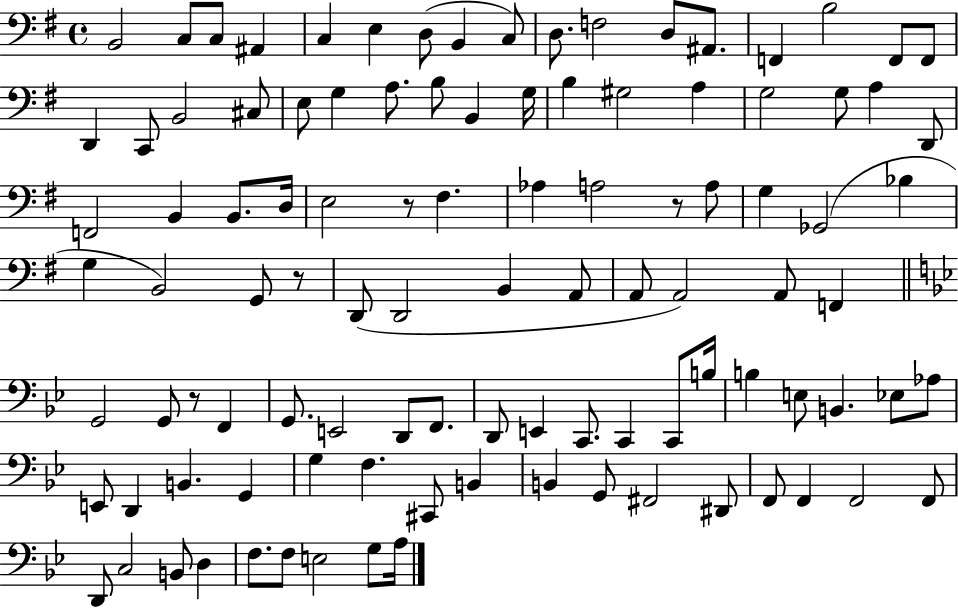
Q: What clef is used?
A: bass